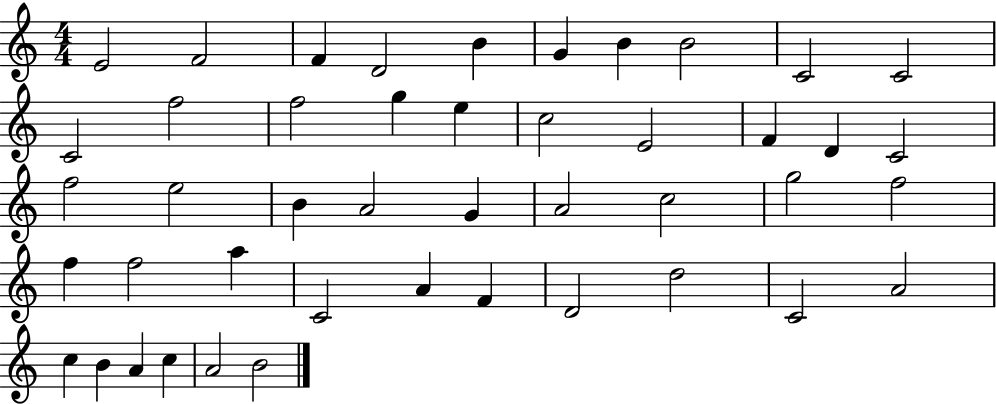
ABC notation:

X:1
T:
M:4/4
L:1/8
K:C
E4 F4 | F2 D4 B2 | G2 B2 B4 | C4 C4 |
C4 f4 | f4 g2 e2 | c4 E4 | F2 D2 C4 |
f4 e4 | B2 A4 G2 | A4 c4 | g4 f4 |
f2 f4 a2 | C4 A2 F2 | D4 d4 | C4 A4 |
c2 B2 A2 c2 | A4 B4 |]